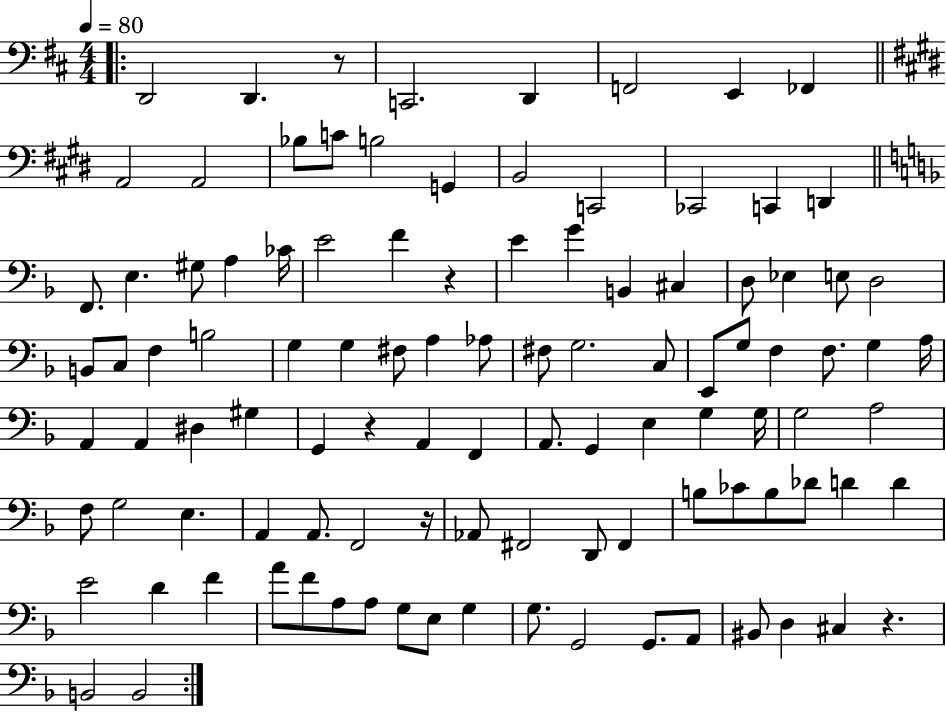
{
  \clef bass
  \numericTimeSignature
  \time 4/4
  \key d \major
  \tempo 4 = 80
  \repeat volta 2 { \bar ".|:" d,2 d,4. r8 | c,2. d,4 | f,2 e,4 fes,4 | \bar "||" \break \key e \major a,2 a,2 | bes8 c'8 b2 g,4 | b,2 c,2 | ces,2 c,4 d,4 | \break \bar "||" \break \key f \major f,8. e4. gis8 a4 ces'16 | e'2 f'4 r4 | e'4 g'4 b,4 cis4 | d8 ees4 e8 d2 | \break b,8 c8 f4 b2 | g4 g4 fis8 a4 aes8 | fis8 g2. c8 | e,8 g8 f4 f8. g4 a16 | \break a,4 a,4 dis4 gis4 | g,4 r4 a,4 f,4 | a,8. g,4 e4 g4 g16 | g2 a2 | \break f8 g2 e4. | a,4 a,8. f,2 r16 | aes,8 fis,2 d,8 fis,4 | b8 ces'8 b8 des'8 d'4 d'4 | \break e'2 d'4 f'4 | a'8 f'8 a8 a8 g8 e8 g4 | g8. g,2 g,8. a,8 | bis,8 d4 cis4 r4. | \break b,2 b,2 | }
}